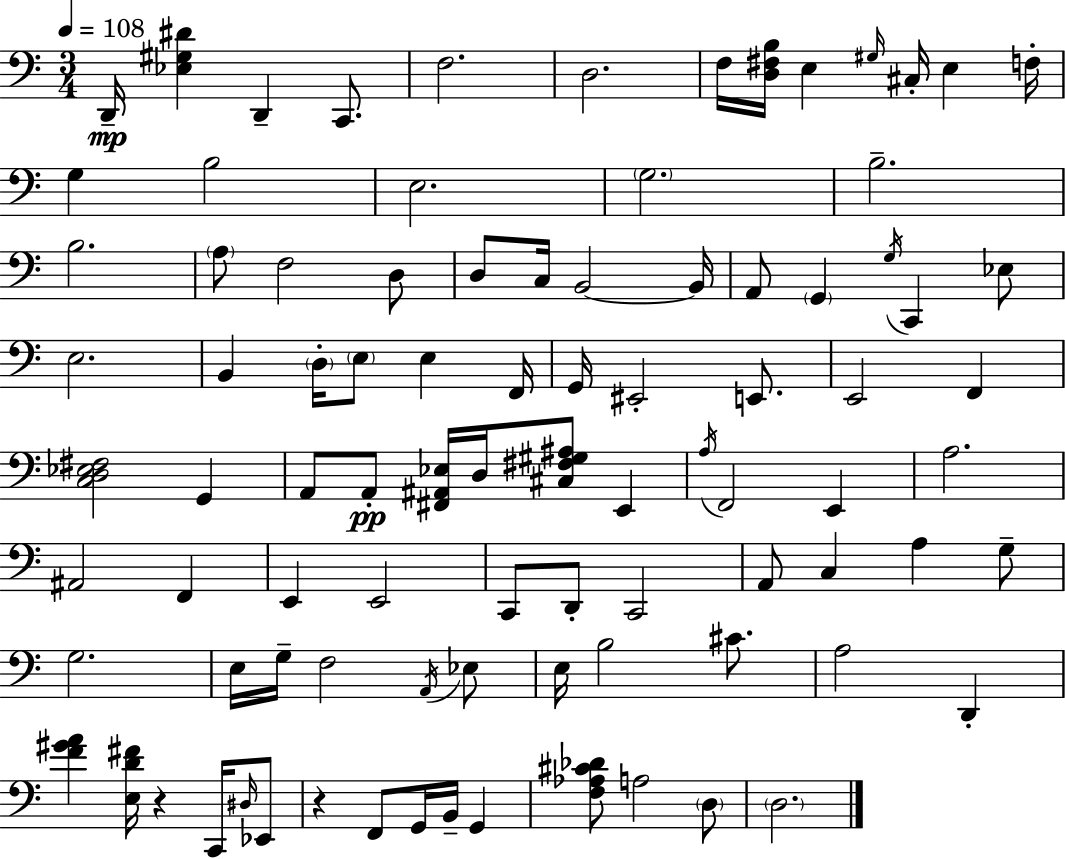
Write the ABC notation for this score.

X:1
T:
M:3/4
L:1/8
Q:1/4=108
K:Am clef=bass
!mp!!tenuto!D,,/2 [_E,^G,^D]2 !tenuto!=D,,2 C,,3/2 | F,6 | D,6 | F,/2 [D,^F,B,]/2 E,2 {^G,/2} .^C,/2 E,2 .=F,/2 |
G,2 B,4 | E,6 | G,6 | !tenuto!B,6 |
B,6 | A, F,4 D, | D, C,/2 B,,4- B,,/2 | A,, G,,2 {/G,/2} C,,2 _E, |
E,6 | B,,2 .D,/2 E, E,2 F,,/2 | G,,/2 .^E,,4 =E,,3/2 | E,,4 F,,2 |
[C,D,_E,^F,]4 G,,2 | A,, !pp!.A,, [^F,,^A,,_E,]/2 D,/2 [^C,^F,^G,^A,] =E,,2 | {/A,/2} F,,4 E,,2 | A,6 |
^A,,4 F,,2 | E,,2 E,,4 | C,, .D,, C,,4 | A,, C,2 A,2 !tenuto!G, |
G,6 | E,/2 !tenuto!G,/2 F,4 {/A,,/2} _E, | E,/2 B,4 ^C3/2 | A,4 .D,,2 |
[F^GA]2 [E,D^F]/2 z2 C,,/2 {^D,/2} _E,, | z2 F,, G,,/2 !tenuto!B,,/2 G,,2 | [F,_A,^C_D] =A,4 =D, | D,6 |]